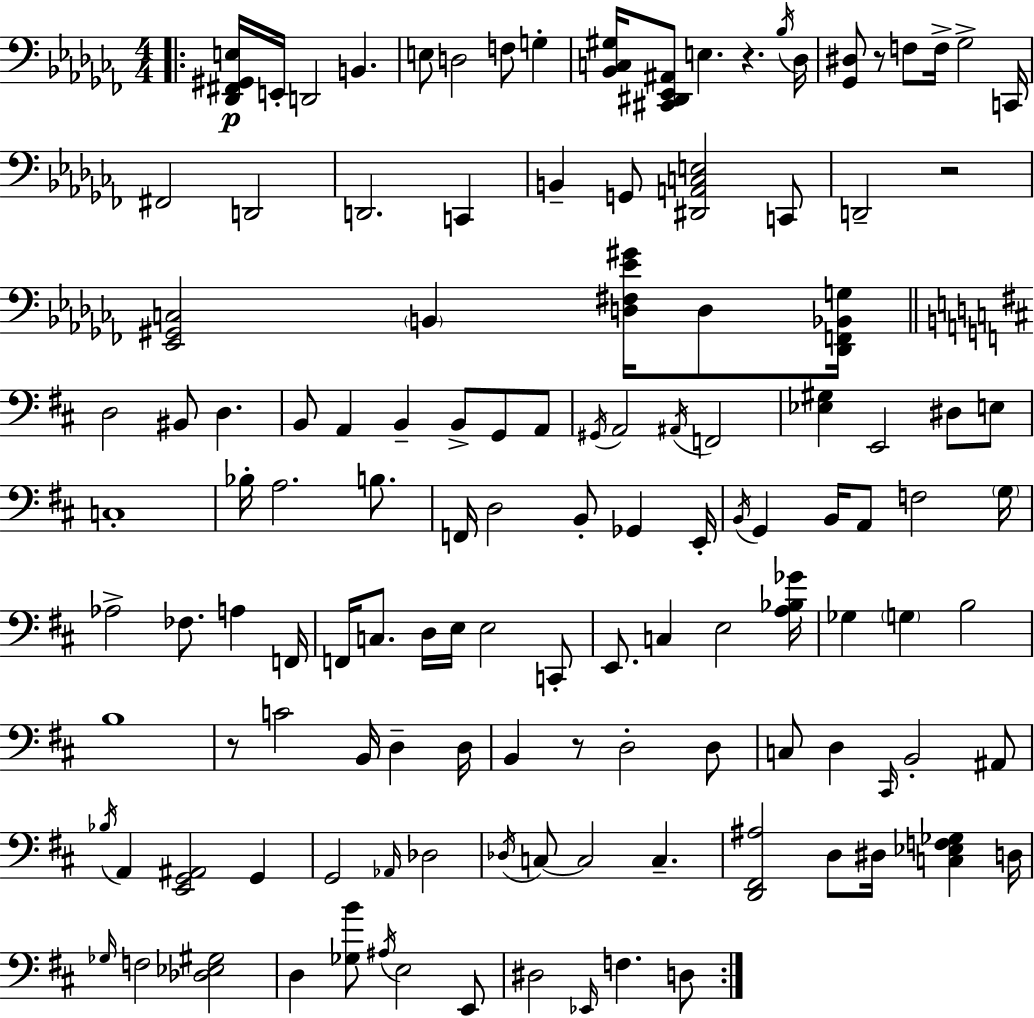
{
  \clef bass
  \numericTimeSignature
  \time 4/4
  \key aes \minor
  \repeat volta 2 { \bar ".|:" <des, fis, gis, e>16\p e,16-. d,2 b,4. | e8 d2 f8 g4-. | <bes, c gis>16 <cis, dis, ees, ais,>8 e4. r4. \acciaccatura { bes16 } des16 | <ges, dis>8 r8 f8 f16-> ges2-> c,16 | \break fis,2 d,2 | d,2. c,4 | b,4-- g,8 <dis, a, c e>2 c,8 | d,2-- r2 | \break <ees, gis, c>2 \parenthesize b,4 <d fis ees' gis'>16 d8 <des, f, bes, g>16 | \bar "||" \break \key d \major d2 bis,8 d4. | b,8 a,4 b,4-- b,8-> g,8 a,8 | \acciaccatura { gis,16 } a,2 \acciaccatura { ais,16 } f,2 | <ees gis>4 e,2 dis8 e8 | \break c1-. | bes16-. a2. b8. | f,16 d2 b,8-. ges,4 e,16-. | \acciaccatura { b,16 } g,4 b,16 a,8 f2 \parenthesize g16 | \break aes2-> fes8. a4 f,16 | f,16 c8. d16 e16 e2 c,8-. | e,8. c4 e2 <a bes ges'>16 | ges4 \parenthesize g4 b2 | \break b1 | r8 c'2 b,16 d4-- d16 | b,4 r8 d2-. d8 | c8 d4 \grace { cis,16 } b,2-. ais,8 | \break \acciaccatura { bes16 } a,4 <e, g, ais,>2 g,4 | g,2 \grace { aes,16 } des2 | \acciaccatura { des16 } c8~ c2 c4.-- | <d, fis, ais>2 d8 dis16 <c ees f ges>4 d16 | \break \grace { ges16 } f2 <des ees gis>2 | d4 <ges b'>8 \acciaccatura { ais16 } e2 e,8 | dis2 \grace { ees,16 } f4. d8 | }
}